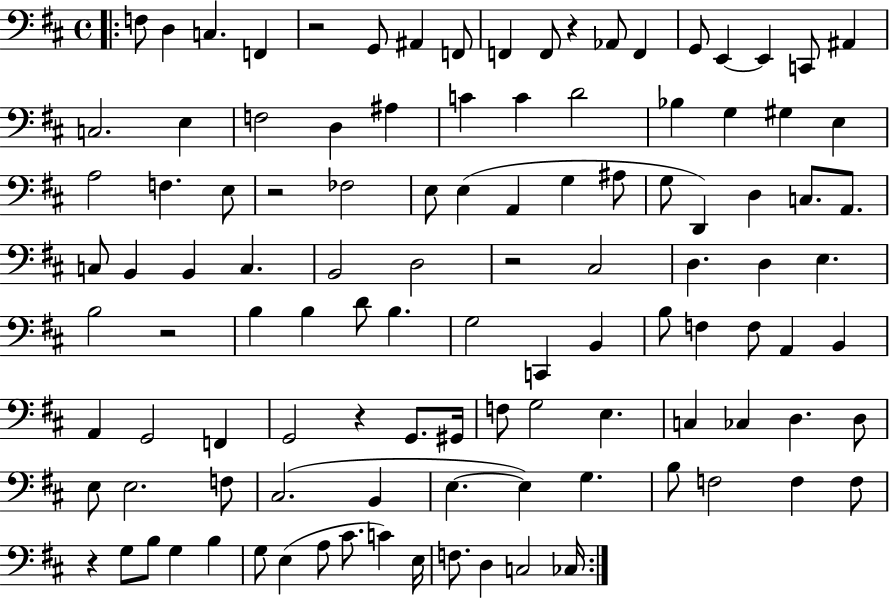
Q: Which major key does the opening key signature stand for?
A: D major